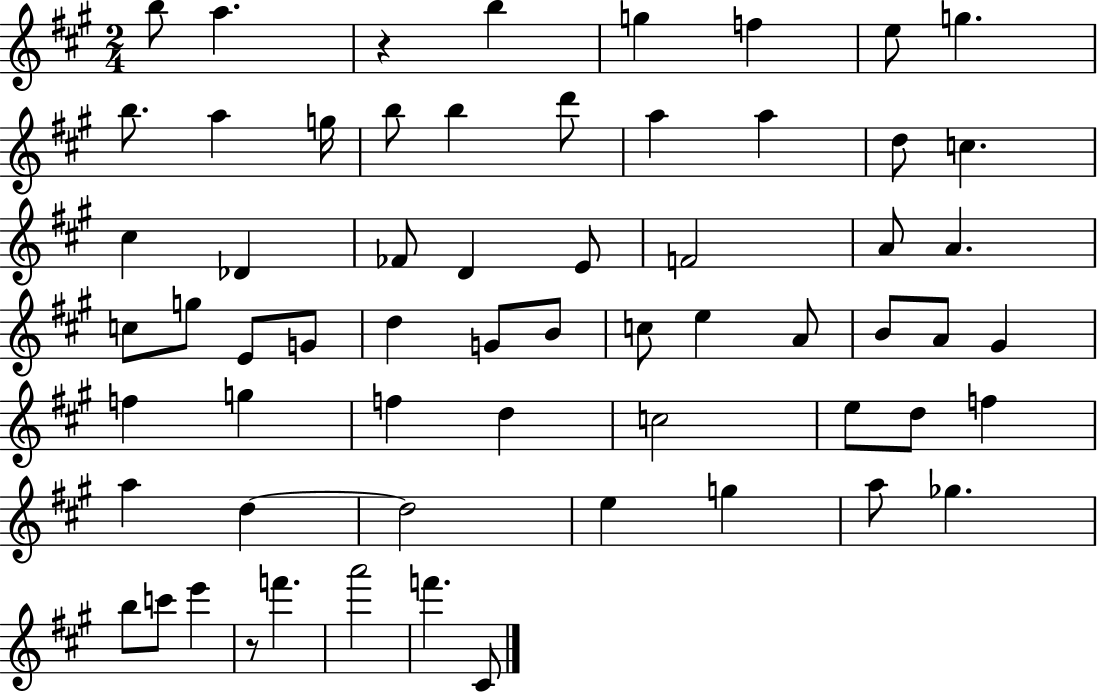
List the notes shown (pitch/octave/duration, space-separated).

B5/e A5/q. R/q B5/q G5/q F5/q E5/e G5/q. B5/e. A5/q G5/s B5/e B5/q D6/e A5/q A5/q D5/e C5/q. C#5/q Db4/q Fb4/e D4/q E4/e F4/h A4/e A4/q. C5/e G5/e E4/e G4/e D5/q G4/e B4/e C5/e E5/q A4/e B4/e A4/e G#4/q F5/q G5/q F5/q D5/q C5/h E5/e D5/e F5/q A5/q D5/q D5/h E5/q G5/q A5/e Gb5/q. B5/e C6/e E6/q R/e F6/q. A6/h F6/q. C#4/e